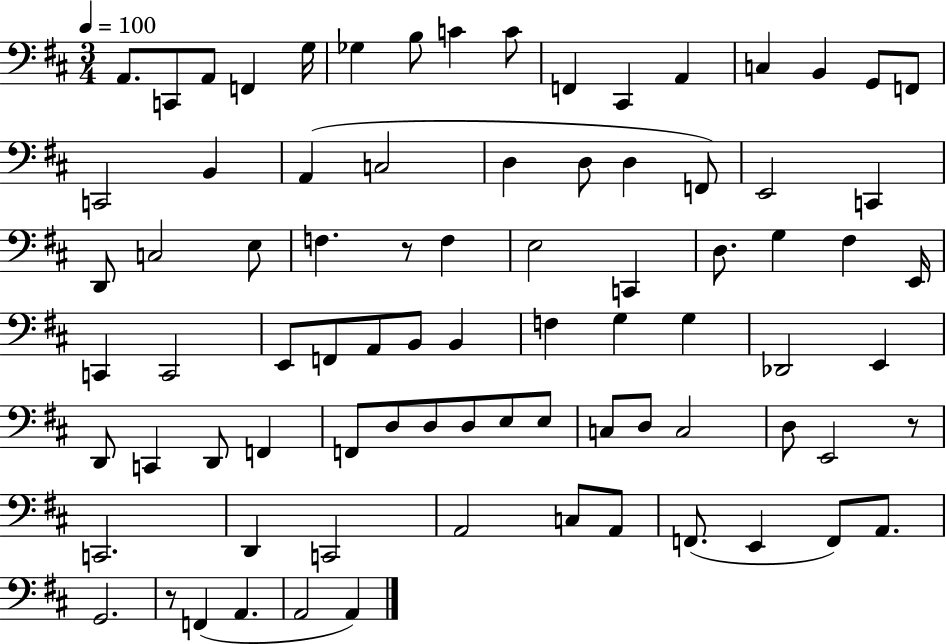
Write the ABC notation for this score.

X:1
T:
M:3/4
L:1/8
Q:1/4=100
K:D clef=bass
A,,3/2 =C,, A,, =F,,2 G,/2 | _G,2 B, =C2 =C | =F,,2 C,,2 A,,2 | =C,2 B,,2 G,, =F,, |
=C,,4 B,,2 | (A,,2 =C,4 | D,2 D, D,2 =F,,) | E,,4 =C,,2 |
D,, =C,4 E, | =F,3 z =F,2 | E,4 =C,,2 | D,3/2 G,2 F,2 E,,/2 |
=C,,2 =C,,4 | E,, =F,, A,, B,, B,,2 | =F,2 G,2 G,2 | _D,,4 E,,2 |
D,, =C,,2 D,, =F,,2 | =F,, D, D, D, E, E, | =C, D, =C,4 | D, E,,4 z |
=C,,6 | D,,2 =C,,4 | A,,4 =C, A,, | (=F,,3/2 E,,2 =F,,) A,,3/2 |
G,,6 | z (=F,,2 A,,3 | A,,4 A,,2) |]